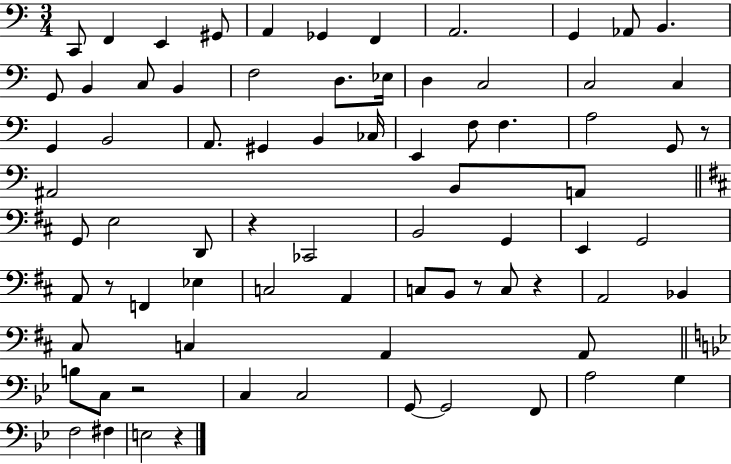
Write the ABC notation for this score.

X:1
T:
M:3/4
L:1/8
K:C clef=bass
C,, F,,2 E,,2 ^G,, | A,,2 _G,,2 F,,2 | A,,6 | G,,2 _A,, B,,3 |
G,, B,,2 C, B,,2 | F,4 D,3/2 _E,/2 | D,2 C,4 | C,4 C,2 |
G,,2 B,,4 | A,,3/2 ^G,,2 B,,2 _C,/2 | E,,2 F, F,3 | A,4 G,, z |
^A,,4 B,, =A,, ||
K:Bm clef=bass
G,, E,4 D,, | z2 _C,,4 | B,,4 G,,2 | E,,2 G,,4 |
A,, z =F,,2 _E,2 | =C,4 A,,2 | =C, B,, z =C, z2 | A,,4 _B,,2 |
C, =C,2 A,,2 A,, ||
K:Bb clef=bass
=B, C, z4 | C,2 C,4 | G,,- G,,4 F,, | A,4 G,2 |
F,4 ^F,2 | =E,4 z2 |]